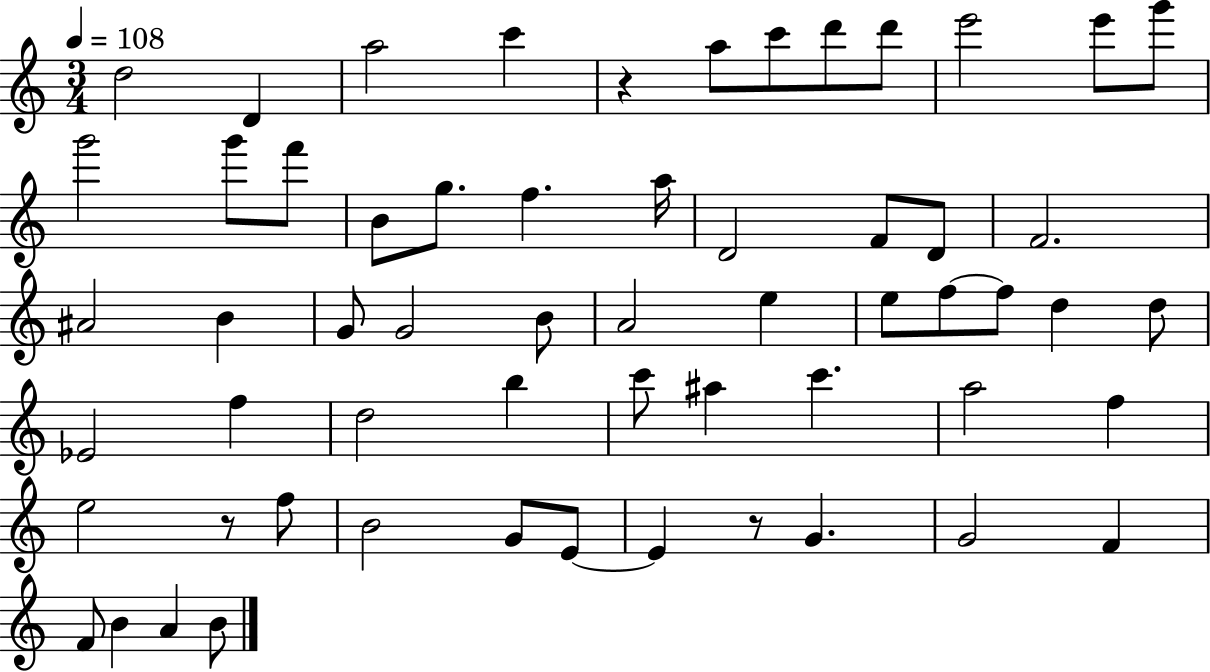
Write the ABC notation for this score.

X:1
T:
M:3/4
L:1/8
Q:1/4=108
K:C
d4 D2 | a4 c'2 | z2 a c' d' d' | e'4 e' g' |
g'4 g' f' | B g3/2 f3 a/2 | D4 F D | F6 |
^A4 B2 | G G4 B | A4 e2 | e f- f d2 d |
_E4 f2 | d4 b2 | c' ^a2 c'3 | a4 f2 |
e4 z f | B4 G E- | E2 z G3 | G4 F2 |
F B2 A2 B |]